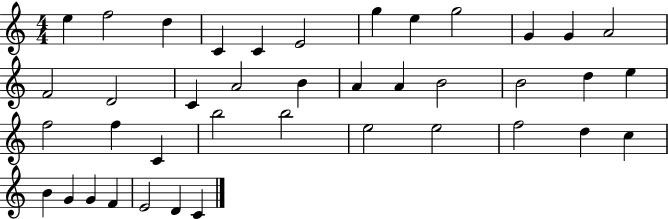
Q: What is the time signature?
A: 4/4